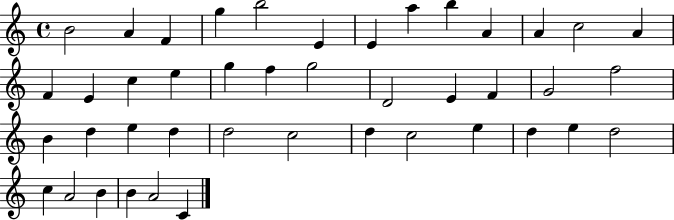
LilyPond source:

{
  \clef treble
  \time 4/4
  \defaultTimeSignature
  \key c \major
  b'2 a'4 f'4 | g''4 b''2 e'4 | e'4 a''4 b''4 a'4 | a'4 c''2 a'4 | \break f'4 e'4 c''4 e''4 | g''4 f''4 g''2 | d'2 e'4 f'4 | g'2 f''2 | \break b'4 d''4 e''4 d''4 | d''2 c''2 | d''4 c''2 e''4 | d''4 e''4 d''2 | \break c''4 a'2 b'4 | b'4 a'2 c'4 | \bar "|."
}